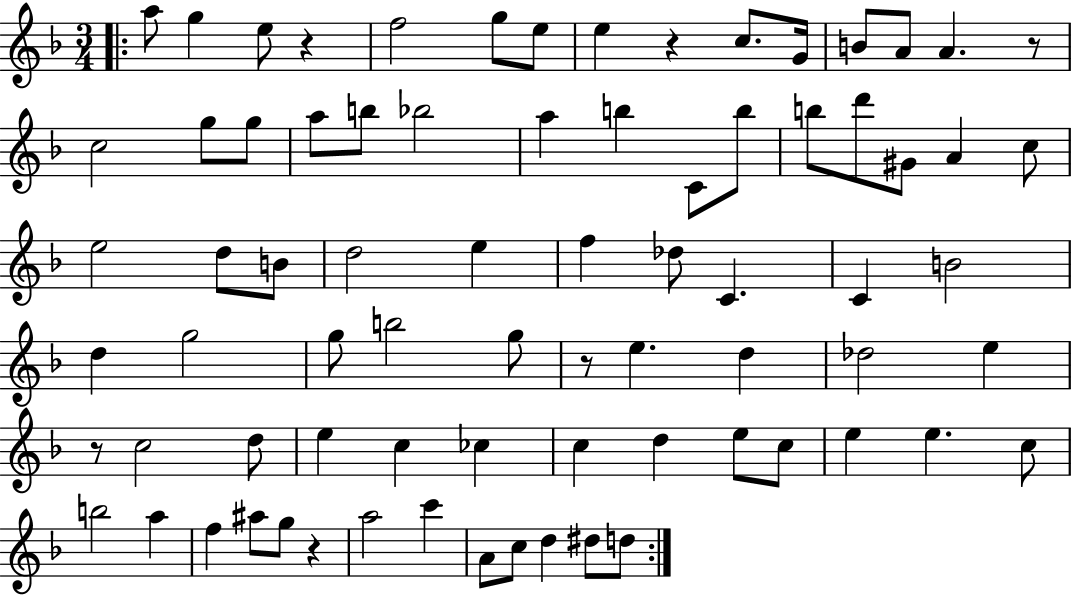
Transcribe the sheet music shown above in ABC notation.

X:1
T:
M:3/4
L:1/8
K:F
|: a g2 e z2 | f4 g e | e2 z2 c3/2 G/2 | =B A A3 z |
c4 g g | a =b _b4 | a2 =b2 C =b | =b d' ^G A2 c |
e4 d =B | d4 e2 | f2 _d C3 | C2 =B4 |
d2 g4 | g =b4 g | z e3 d2 | _d4 e2 |
z c4 d | e2 c2 _c2 | c2 d2 e c | e2 e3 c |
=b4 a2 | f2 ^a g z2 | a4 c'2 | A c d2 ^d =d :|